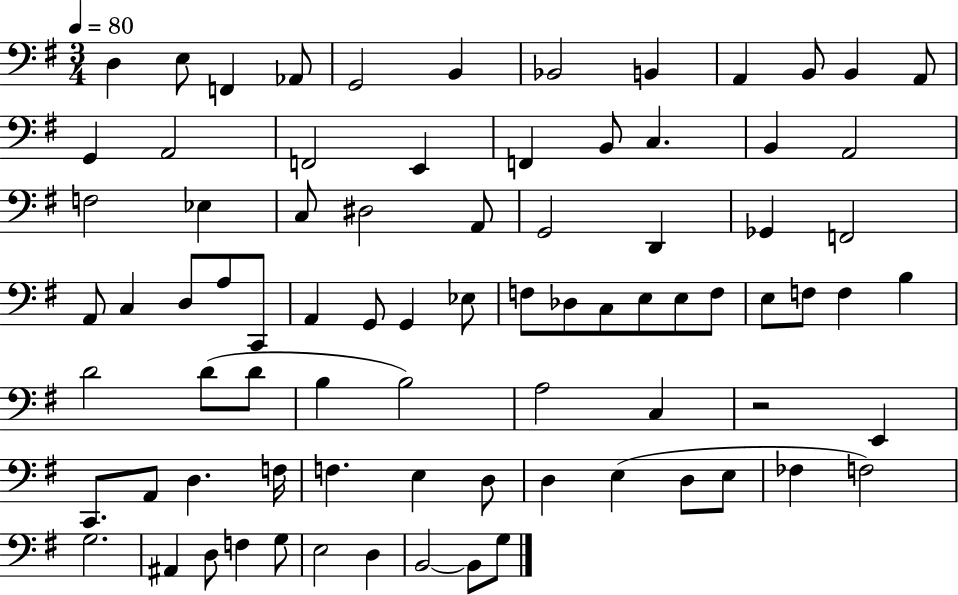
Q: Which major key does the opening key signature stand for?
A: G major